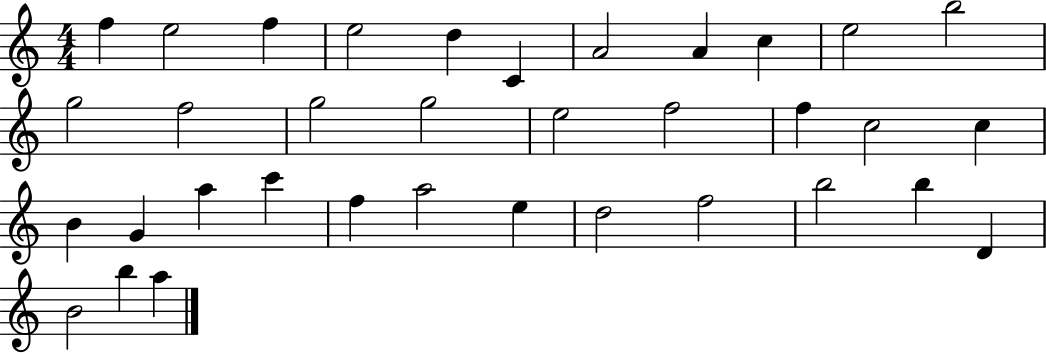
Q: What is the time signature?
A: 4/4